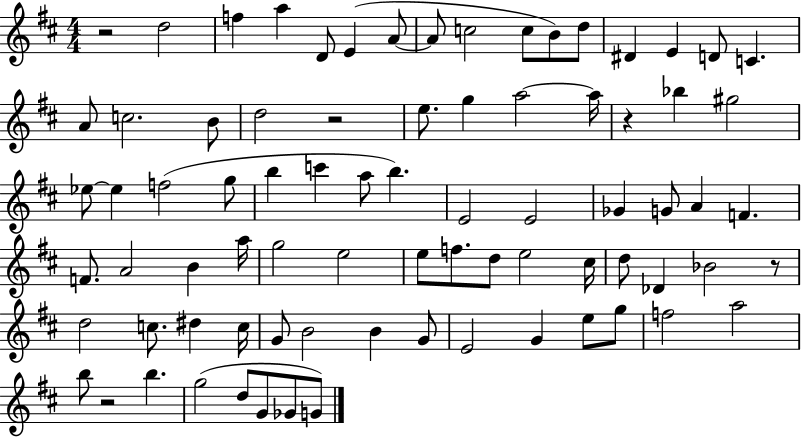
X:1
T:
M:4/4
L:1/8
K:D
z4 d4 | =f2 a2 D (E2 A- | A =c4 =c B) d | ^D2 E2 =D =C3 |
A =c6 B | d4 z4 | e3/2 g2 a4- a/2 | z2 _b2 ^g4 |
_e- _e2 (=f4 g | b2 =c'2 a b3) | E4 E4 | _G2 =G A2 =F3 |
=F3/2 A4 B2 a/2 | g4 e4 | e =f3/2 d e4 c/2 | d _D2 _B4 z |
d4 =c3/2 ^d2 =c/2 | G B4 B2 G | E4 G2 e g | =f4 a4 |
b z4 b3 | (g4 d G _G =G) |]